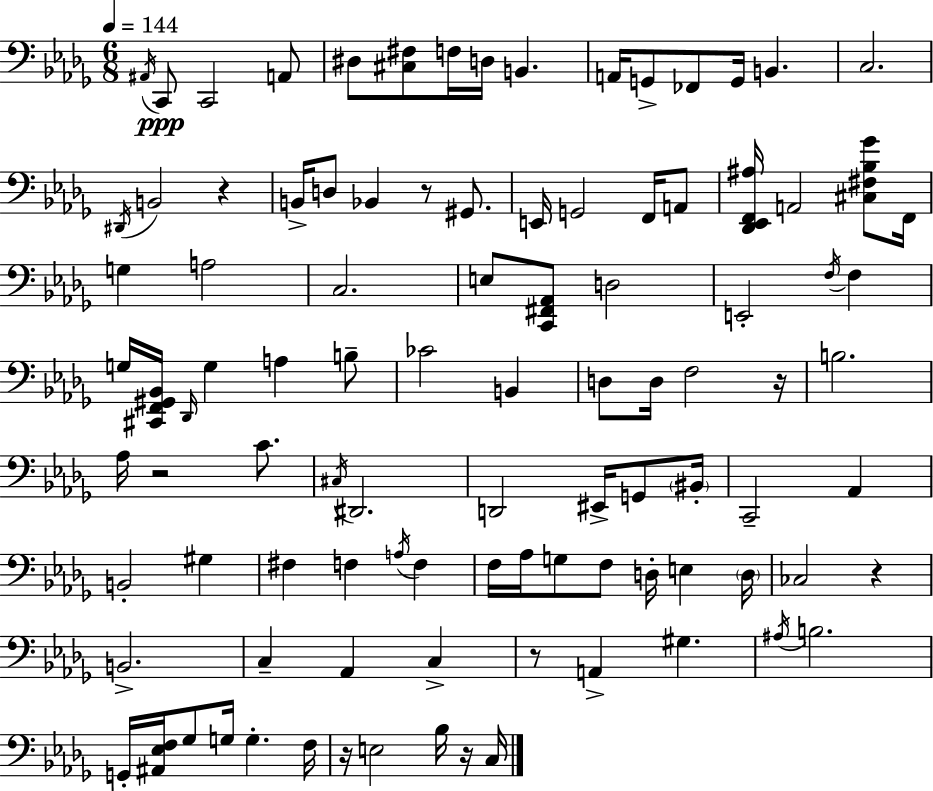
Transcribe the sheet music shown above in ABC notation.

X:1
T:
M:6/8
L:1/8
Q:1/4=144
K:Bbm clef=bass
{/^A,,/2} !ppp!C,, C,,4 =A,, | ^D, [^C,^F,] =F,/2 =D,/2 =B,,3 | =A,,/2 !accent!=G,, _F,, =G,,/2 =B,,3 | C,6 |
{/^D,,/2} =B,,4 z2 | !accent!=B,,/2 =D, _B,,2 z ^G,,3/2 | =E,,/2 =G,,4 F,,/2 =A,, | [D,,E,,F,,^A,]/2 =A,,4 [^C,^F,B,G] =F,,/2 |
=G,2 =A,4 | C,6 | =E, [C,,^F,,A,,] =D,4 | .=E,,4 {/F,/2} F,2 |
=G,/2 [^C,,F,,^G,,B,,]/2 {D,,/2} =G,2 =A,2 !tenuto!=B, | _C4 =B,,2 | =D, =D,/2 F,4 z/2 | =B,6 |
A,/2 z4 C3/2 | {/^C,/2} ^D,,6 | =D,,4 !accent!^E,,/2 =G,, .^B,,/2 | !tenuto!C,,4 A,,2 |
.=B,,4 ^G,2 | ^F,2 =F,2 {/=A,/2} =F,2 | F,/2 A,/2 =G, F, .=D,/2 =E,2 =D,/2 | _C,4 z2 |
!accent!=B,,6 | !tenuto!C,2 A,,2 !accent!C,2 | z !accent!=A,,2 ^G,3 | {/^A,/2} =B,6 |
.=G,,/2 [^A,,E,F,]/2 _G, =G,/2 .=G,3 F,/2 | z/2 =E,4 B,/2 z/2 C,/2 |]